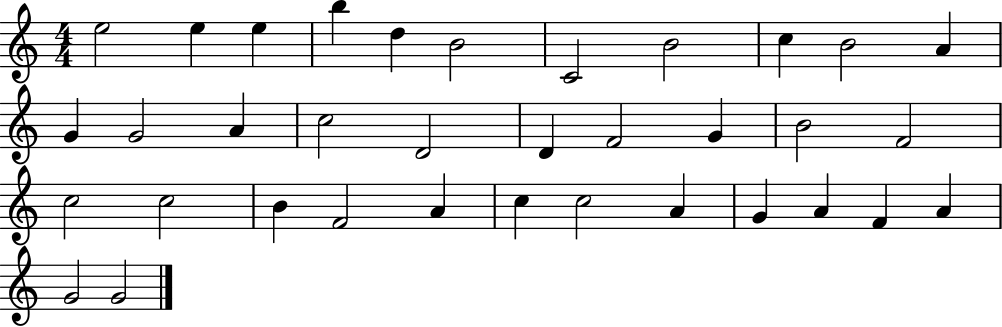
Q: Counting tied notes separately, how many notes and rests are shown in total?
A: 35